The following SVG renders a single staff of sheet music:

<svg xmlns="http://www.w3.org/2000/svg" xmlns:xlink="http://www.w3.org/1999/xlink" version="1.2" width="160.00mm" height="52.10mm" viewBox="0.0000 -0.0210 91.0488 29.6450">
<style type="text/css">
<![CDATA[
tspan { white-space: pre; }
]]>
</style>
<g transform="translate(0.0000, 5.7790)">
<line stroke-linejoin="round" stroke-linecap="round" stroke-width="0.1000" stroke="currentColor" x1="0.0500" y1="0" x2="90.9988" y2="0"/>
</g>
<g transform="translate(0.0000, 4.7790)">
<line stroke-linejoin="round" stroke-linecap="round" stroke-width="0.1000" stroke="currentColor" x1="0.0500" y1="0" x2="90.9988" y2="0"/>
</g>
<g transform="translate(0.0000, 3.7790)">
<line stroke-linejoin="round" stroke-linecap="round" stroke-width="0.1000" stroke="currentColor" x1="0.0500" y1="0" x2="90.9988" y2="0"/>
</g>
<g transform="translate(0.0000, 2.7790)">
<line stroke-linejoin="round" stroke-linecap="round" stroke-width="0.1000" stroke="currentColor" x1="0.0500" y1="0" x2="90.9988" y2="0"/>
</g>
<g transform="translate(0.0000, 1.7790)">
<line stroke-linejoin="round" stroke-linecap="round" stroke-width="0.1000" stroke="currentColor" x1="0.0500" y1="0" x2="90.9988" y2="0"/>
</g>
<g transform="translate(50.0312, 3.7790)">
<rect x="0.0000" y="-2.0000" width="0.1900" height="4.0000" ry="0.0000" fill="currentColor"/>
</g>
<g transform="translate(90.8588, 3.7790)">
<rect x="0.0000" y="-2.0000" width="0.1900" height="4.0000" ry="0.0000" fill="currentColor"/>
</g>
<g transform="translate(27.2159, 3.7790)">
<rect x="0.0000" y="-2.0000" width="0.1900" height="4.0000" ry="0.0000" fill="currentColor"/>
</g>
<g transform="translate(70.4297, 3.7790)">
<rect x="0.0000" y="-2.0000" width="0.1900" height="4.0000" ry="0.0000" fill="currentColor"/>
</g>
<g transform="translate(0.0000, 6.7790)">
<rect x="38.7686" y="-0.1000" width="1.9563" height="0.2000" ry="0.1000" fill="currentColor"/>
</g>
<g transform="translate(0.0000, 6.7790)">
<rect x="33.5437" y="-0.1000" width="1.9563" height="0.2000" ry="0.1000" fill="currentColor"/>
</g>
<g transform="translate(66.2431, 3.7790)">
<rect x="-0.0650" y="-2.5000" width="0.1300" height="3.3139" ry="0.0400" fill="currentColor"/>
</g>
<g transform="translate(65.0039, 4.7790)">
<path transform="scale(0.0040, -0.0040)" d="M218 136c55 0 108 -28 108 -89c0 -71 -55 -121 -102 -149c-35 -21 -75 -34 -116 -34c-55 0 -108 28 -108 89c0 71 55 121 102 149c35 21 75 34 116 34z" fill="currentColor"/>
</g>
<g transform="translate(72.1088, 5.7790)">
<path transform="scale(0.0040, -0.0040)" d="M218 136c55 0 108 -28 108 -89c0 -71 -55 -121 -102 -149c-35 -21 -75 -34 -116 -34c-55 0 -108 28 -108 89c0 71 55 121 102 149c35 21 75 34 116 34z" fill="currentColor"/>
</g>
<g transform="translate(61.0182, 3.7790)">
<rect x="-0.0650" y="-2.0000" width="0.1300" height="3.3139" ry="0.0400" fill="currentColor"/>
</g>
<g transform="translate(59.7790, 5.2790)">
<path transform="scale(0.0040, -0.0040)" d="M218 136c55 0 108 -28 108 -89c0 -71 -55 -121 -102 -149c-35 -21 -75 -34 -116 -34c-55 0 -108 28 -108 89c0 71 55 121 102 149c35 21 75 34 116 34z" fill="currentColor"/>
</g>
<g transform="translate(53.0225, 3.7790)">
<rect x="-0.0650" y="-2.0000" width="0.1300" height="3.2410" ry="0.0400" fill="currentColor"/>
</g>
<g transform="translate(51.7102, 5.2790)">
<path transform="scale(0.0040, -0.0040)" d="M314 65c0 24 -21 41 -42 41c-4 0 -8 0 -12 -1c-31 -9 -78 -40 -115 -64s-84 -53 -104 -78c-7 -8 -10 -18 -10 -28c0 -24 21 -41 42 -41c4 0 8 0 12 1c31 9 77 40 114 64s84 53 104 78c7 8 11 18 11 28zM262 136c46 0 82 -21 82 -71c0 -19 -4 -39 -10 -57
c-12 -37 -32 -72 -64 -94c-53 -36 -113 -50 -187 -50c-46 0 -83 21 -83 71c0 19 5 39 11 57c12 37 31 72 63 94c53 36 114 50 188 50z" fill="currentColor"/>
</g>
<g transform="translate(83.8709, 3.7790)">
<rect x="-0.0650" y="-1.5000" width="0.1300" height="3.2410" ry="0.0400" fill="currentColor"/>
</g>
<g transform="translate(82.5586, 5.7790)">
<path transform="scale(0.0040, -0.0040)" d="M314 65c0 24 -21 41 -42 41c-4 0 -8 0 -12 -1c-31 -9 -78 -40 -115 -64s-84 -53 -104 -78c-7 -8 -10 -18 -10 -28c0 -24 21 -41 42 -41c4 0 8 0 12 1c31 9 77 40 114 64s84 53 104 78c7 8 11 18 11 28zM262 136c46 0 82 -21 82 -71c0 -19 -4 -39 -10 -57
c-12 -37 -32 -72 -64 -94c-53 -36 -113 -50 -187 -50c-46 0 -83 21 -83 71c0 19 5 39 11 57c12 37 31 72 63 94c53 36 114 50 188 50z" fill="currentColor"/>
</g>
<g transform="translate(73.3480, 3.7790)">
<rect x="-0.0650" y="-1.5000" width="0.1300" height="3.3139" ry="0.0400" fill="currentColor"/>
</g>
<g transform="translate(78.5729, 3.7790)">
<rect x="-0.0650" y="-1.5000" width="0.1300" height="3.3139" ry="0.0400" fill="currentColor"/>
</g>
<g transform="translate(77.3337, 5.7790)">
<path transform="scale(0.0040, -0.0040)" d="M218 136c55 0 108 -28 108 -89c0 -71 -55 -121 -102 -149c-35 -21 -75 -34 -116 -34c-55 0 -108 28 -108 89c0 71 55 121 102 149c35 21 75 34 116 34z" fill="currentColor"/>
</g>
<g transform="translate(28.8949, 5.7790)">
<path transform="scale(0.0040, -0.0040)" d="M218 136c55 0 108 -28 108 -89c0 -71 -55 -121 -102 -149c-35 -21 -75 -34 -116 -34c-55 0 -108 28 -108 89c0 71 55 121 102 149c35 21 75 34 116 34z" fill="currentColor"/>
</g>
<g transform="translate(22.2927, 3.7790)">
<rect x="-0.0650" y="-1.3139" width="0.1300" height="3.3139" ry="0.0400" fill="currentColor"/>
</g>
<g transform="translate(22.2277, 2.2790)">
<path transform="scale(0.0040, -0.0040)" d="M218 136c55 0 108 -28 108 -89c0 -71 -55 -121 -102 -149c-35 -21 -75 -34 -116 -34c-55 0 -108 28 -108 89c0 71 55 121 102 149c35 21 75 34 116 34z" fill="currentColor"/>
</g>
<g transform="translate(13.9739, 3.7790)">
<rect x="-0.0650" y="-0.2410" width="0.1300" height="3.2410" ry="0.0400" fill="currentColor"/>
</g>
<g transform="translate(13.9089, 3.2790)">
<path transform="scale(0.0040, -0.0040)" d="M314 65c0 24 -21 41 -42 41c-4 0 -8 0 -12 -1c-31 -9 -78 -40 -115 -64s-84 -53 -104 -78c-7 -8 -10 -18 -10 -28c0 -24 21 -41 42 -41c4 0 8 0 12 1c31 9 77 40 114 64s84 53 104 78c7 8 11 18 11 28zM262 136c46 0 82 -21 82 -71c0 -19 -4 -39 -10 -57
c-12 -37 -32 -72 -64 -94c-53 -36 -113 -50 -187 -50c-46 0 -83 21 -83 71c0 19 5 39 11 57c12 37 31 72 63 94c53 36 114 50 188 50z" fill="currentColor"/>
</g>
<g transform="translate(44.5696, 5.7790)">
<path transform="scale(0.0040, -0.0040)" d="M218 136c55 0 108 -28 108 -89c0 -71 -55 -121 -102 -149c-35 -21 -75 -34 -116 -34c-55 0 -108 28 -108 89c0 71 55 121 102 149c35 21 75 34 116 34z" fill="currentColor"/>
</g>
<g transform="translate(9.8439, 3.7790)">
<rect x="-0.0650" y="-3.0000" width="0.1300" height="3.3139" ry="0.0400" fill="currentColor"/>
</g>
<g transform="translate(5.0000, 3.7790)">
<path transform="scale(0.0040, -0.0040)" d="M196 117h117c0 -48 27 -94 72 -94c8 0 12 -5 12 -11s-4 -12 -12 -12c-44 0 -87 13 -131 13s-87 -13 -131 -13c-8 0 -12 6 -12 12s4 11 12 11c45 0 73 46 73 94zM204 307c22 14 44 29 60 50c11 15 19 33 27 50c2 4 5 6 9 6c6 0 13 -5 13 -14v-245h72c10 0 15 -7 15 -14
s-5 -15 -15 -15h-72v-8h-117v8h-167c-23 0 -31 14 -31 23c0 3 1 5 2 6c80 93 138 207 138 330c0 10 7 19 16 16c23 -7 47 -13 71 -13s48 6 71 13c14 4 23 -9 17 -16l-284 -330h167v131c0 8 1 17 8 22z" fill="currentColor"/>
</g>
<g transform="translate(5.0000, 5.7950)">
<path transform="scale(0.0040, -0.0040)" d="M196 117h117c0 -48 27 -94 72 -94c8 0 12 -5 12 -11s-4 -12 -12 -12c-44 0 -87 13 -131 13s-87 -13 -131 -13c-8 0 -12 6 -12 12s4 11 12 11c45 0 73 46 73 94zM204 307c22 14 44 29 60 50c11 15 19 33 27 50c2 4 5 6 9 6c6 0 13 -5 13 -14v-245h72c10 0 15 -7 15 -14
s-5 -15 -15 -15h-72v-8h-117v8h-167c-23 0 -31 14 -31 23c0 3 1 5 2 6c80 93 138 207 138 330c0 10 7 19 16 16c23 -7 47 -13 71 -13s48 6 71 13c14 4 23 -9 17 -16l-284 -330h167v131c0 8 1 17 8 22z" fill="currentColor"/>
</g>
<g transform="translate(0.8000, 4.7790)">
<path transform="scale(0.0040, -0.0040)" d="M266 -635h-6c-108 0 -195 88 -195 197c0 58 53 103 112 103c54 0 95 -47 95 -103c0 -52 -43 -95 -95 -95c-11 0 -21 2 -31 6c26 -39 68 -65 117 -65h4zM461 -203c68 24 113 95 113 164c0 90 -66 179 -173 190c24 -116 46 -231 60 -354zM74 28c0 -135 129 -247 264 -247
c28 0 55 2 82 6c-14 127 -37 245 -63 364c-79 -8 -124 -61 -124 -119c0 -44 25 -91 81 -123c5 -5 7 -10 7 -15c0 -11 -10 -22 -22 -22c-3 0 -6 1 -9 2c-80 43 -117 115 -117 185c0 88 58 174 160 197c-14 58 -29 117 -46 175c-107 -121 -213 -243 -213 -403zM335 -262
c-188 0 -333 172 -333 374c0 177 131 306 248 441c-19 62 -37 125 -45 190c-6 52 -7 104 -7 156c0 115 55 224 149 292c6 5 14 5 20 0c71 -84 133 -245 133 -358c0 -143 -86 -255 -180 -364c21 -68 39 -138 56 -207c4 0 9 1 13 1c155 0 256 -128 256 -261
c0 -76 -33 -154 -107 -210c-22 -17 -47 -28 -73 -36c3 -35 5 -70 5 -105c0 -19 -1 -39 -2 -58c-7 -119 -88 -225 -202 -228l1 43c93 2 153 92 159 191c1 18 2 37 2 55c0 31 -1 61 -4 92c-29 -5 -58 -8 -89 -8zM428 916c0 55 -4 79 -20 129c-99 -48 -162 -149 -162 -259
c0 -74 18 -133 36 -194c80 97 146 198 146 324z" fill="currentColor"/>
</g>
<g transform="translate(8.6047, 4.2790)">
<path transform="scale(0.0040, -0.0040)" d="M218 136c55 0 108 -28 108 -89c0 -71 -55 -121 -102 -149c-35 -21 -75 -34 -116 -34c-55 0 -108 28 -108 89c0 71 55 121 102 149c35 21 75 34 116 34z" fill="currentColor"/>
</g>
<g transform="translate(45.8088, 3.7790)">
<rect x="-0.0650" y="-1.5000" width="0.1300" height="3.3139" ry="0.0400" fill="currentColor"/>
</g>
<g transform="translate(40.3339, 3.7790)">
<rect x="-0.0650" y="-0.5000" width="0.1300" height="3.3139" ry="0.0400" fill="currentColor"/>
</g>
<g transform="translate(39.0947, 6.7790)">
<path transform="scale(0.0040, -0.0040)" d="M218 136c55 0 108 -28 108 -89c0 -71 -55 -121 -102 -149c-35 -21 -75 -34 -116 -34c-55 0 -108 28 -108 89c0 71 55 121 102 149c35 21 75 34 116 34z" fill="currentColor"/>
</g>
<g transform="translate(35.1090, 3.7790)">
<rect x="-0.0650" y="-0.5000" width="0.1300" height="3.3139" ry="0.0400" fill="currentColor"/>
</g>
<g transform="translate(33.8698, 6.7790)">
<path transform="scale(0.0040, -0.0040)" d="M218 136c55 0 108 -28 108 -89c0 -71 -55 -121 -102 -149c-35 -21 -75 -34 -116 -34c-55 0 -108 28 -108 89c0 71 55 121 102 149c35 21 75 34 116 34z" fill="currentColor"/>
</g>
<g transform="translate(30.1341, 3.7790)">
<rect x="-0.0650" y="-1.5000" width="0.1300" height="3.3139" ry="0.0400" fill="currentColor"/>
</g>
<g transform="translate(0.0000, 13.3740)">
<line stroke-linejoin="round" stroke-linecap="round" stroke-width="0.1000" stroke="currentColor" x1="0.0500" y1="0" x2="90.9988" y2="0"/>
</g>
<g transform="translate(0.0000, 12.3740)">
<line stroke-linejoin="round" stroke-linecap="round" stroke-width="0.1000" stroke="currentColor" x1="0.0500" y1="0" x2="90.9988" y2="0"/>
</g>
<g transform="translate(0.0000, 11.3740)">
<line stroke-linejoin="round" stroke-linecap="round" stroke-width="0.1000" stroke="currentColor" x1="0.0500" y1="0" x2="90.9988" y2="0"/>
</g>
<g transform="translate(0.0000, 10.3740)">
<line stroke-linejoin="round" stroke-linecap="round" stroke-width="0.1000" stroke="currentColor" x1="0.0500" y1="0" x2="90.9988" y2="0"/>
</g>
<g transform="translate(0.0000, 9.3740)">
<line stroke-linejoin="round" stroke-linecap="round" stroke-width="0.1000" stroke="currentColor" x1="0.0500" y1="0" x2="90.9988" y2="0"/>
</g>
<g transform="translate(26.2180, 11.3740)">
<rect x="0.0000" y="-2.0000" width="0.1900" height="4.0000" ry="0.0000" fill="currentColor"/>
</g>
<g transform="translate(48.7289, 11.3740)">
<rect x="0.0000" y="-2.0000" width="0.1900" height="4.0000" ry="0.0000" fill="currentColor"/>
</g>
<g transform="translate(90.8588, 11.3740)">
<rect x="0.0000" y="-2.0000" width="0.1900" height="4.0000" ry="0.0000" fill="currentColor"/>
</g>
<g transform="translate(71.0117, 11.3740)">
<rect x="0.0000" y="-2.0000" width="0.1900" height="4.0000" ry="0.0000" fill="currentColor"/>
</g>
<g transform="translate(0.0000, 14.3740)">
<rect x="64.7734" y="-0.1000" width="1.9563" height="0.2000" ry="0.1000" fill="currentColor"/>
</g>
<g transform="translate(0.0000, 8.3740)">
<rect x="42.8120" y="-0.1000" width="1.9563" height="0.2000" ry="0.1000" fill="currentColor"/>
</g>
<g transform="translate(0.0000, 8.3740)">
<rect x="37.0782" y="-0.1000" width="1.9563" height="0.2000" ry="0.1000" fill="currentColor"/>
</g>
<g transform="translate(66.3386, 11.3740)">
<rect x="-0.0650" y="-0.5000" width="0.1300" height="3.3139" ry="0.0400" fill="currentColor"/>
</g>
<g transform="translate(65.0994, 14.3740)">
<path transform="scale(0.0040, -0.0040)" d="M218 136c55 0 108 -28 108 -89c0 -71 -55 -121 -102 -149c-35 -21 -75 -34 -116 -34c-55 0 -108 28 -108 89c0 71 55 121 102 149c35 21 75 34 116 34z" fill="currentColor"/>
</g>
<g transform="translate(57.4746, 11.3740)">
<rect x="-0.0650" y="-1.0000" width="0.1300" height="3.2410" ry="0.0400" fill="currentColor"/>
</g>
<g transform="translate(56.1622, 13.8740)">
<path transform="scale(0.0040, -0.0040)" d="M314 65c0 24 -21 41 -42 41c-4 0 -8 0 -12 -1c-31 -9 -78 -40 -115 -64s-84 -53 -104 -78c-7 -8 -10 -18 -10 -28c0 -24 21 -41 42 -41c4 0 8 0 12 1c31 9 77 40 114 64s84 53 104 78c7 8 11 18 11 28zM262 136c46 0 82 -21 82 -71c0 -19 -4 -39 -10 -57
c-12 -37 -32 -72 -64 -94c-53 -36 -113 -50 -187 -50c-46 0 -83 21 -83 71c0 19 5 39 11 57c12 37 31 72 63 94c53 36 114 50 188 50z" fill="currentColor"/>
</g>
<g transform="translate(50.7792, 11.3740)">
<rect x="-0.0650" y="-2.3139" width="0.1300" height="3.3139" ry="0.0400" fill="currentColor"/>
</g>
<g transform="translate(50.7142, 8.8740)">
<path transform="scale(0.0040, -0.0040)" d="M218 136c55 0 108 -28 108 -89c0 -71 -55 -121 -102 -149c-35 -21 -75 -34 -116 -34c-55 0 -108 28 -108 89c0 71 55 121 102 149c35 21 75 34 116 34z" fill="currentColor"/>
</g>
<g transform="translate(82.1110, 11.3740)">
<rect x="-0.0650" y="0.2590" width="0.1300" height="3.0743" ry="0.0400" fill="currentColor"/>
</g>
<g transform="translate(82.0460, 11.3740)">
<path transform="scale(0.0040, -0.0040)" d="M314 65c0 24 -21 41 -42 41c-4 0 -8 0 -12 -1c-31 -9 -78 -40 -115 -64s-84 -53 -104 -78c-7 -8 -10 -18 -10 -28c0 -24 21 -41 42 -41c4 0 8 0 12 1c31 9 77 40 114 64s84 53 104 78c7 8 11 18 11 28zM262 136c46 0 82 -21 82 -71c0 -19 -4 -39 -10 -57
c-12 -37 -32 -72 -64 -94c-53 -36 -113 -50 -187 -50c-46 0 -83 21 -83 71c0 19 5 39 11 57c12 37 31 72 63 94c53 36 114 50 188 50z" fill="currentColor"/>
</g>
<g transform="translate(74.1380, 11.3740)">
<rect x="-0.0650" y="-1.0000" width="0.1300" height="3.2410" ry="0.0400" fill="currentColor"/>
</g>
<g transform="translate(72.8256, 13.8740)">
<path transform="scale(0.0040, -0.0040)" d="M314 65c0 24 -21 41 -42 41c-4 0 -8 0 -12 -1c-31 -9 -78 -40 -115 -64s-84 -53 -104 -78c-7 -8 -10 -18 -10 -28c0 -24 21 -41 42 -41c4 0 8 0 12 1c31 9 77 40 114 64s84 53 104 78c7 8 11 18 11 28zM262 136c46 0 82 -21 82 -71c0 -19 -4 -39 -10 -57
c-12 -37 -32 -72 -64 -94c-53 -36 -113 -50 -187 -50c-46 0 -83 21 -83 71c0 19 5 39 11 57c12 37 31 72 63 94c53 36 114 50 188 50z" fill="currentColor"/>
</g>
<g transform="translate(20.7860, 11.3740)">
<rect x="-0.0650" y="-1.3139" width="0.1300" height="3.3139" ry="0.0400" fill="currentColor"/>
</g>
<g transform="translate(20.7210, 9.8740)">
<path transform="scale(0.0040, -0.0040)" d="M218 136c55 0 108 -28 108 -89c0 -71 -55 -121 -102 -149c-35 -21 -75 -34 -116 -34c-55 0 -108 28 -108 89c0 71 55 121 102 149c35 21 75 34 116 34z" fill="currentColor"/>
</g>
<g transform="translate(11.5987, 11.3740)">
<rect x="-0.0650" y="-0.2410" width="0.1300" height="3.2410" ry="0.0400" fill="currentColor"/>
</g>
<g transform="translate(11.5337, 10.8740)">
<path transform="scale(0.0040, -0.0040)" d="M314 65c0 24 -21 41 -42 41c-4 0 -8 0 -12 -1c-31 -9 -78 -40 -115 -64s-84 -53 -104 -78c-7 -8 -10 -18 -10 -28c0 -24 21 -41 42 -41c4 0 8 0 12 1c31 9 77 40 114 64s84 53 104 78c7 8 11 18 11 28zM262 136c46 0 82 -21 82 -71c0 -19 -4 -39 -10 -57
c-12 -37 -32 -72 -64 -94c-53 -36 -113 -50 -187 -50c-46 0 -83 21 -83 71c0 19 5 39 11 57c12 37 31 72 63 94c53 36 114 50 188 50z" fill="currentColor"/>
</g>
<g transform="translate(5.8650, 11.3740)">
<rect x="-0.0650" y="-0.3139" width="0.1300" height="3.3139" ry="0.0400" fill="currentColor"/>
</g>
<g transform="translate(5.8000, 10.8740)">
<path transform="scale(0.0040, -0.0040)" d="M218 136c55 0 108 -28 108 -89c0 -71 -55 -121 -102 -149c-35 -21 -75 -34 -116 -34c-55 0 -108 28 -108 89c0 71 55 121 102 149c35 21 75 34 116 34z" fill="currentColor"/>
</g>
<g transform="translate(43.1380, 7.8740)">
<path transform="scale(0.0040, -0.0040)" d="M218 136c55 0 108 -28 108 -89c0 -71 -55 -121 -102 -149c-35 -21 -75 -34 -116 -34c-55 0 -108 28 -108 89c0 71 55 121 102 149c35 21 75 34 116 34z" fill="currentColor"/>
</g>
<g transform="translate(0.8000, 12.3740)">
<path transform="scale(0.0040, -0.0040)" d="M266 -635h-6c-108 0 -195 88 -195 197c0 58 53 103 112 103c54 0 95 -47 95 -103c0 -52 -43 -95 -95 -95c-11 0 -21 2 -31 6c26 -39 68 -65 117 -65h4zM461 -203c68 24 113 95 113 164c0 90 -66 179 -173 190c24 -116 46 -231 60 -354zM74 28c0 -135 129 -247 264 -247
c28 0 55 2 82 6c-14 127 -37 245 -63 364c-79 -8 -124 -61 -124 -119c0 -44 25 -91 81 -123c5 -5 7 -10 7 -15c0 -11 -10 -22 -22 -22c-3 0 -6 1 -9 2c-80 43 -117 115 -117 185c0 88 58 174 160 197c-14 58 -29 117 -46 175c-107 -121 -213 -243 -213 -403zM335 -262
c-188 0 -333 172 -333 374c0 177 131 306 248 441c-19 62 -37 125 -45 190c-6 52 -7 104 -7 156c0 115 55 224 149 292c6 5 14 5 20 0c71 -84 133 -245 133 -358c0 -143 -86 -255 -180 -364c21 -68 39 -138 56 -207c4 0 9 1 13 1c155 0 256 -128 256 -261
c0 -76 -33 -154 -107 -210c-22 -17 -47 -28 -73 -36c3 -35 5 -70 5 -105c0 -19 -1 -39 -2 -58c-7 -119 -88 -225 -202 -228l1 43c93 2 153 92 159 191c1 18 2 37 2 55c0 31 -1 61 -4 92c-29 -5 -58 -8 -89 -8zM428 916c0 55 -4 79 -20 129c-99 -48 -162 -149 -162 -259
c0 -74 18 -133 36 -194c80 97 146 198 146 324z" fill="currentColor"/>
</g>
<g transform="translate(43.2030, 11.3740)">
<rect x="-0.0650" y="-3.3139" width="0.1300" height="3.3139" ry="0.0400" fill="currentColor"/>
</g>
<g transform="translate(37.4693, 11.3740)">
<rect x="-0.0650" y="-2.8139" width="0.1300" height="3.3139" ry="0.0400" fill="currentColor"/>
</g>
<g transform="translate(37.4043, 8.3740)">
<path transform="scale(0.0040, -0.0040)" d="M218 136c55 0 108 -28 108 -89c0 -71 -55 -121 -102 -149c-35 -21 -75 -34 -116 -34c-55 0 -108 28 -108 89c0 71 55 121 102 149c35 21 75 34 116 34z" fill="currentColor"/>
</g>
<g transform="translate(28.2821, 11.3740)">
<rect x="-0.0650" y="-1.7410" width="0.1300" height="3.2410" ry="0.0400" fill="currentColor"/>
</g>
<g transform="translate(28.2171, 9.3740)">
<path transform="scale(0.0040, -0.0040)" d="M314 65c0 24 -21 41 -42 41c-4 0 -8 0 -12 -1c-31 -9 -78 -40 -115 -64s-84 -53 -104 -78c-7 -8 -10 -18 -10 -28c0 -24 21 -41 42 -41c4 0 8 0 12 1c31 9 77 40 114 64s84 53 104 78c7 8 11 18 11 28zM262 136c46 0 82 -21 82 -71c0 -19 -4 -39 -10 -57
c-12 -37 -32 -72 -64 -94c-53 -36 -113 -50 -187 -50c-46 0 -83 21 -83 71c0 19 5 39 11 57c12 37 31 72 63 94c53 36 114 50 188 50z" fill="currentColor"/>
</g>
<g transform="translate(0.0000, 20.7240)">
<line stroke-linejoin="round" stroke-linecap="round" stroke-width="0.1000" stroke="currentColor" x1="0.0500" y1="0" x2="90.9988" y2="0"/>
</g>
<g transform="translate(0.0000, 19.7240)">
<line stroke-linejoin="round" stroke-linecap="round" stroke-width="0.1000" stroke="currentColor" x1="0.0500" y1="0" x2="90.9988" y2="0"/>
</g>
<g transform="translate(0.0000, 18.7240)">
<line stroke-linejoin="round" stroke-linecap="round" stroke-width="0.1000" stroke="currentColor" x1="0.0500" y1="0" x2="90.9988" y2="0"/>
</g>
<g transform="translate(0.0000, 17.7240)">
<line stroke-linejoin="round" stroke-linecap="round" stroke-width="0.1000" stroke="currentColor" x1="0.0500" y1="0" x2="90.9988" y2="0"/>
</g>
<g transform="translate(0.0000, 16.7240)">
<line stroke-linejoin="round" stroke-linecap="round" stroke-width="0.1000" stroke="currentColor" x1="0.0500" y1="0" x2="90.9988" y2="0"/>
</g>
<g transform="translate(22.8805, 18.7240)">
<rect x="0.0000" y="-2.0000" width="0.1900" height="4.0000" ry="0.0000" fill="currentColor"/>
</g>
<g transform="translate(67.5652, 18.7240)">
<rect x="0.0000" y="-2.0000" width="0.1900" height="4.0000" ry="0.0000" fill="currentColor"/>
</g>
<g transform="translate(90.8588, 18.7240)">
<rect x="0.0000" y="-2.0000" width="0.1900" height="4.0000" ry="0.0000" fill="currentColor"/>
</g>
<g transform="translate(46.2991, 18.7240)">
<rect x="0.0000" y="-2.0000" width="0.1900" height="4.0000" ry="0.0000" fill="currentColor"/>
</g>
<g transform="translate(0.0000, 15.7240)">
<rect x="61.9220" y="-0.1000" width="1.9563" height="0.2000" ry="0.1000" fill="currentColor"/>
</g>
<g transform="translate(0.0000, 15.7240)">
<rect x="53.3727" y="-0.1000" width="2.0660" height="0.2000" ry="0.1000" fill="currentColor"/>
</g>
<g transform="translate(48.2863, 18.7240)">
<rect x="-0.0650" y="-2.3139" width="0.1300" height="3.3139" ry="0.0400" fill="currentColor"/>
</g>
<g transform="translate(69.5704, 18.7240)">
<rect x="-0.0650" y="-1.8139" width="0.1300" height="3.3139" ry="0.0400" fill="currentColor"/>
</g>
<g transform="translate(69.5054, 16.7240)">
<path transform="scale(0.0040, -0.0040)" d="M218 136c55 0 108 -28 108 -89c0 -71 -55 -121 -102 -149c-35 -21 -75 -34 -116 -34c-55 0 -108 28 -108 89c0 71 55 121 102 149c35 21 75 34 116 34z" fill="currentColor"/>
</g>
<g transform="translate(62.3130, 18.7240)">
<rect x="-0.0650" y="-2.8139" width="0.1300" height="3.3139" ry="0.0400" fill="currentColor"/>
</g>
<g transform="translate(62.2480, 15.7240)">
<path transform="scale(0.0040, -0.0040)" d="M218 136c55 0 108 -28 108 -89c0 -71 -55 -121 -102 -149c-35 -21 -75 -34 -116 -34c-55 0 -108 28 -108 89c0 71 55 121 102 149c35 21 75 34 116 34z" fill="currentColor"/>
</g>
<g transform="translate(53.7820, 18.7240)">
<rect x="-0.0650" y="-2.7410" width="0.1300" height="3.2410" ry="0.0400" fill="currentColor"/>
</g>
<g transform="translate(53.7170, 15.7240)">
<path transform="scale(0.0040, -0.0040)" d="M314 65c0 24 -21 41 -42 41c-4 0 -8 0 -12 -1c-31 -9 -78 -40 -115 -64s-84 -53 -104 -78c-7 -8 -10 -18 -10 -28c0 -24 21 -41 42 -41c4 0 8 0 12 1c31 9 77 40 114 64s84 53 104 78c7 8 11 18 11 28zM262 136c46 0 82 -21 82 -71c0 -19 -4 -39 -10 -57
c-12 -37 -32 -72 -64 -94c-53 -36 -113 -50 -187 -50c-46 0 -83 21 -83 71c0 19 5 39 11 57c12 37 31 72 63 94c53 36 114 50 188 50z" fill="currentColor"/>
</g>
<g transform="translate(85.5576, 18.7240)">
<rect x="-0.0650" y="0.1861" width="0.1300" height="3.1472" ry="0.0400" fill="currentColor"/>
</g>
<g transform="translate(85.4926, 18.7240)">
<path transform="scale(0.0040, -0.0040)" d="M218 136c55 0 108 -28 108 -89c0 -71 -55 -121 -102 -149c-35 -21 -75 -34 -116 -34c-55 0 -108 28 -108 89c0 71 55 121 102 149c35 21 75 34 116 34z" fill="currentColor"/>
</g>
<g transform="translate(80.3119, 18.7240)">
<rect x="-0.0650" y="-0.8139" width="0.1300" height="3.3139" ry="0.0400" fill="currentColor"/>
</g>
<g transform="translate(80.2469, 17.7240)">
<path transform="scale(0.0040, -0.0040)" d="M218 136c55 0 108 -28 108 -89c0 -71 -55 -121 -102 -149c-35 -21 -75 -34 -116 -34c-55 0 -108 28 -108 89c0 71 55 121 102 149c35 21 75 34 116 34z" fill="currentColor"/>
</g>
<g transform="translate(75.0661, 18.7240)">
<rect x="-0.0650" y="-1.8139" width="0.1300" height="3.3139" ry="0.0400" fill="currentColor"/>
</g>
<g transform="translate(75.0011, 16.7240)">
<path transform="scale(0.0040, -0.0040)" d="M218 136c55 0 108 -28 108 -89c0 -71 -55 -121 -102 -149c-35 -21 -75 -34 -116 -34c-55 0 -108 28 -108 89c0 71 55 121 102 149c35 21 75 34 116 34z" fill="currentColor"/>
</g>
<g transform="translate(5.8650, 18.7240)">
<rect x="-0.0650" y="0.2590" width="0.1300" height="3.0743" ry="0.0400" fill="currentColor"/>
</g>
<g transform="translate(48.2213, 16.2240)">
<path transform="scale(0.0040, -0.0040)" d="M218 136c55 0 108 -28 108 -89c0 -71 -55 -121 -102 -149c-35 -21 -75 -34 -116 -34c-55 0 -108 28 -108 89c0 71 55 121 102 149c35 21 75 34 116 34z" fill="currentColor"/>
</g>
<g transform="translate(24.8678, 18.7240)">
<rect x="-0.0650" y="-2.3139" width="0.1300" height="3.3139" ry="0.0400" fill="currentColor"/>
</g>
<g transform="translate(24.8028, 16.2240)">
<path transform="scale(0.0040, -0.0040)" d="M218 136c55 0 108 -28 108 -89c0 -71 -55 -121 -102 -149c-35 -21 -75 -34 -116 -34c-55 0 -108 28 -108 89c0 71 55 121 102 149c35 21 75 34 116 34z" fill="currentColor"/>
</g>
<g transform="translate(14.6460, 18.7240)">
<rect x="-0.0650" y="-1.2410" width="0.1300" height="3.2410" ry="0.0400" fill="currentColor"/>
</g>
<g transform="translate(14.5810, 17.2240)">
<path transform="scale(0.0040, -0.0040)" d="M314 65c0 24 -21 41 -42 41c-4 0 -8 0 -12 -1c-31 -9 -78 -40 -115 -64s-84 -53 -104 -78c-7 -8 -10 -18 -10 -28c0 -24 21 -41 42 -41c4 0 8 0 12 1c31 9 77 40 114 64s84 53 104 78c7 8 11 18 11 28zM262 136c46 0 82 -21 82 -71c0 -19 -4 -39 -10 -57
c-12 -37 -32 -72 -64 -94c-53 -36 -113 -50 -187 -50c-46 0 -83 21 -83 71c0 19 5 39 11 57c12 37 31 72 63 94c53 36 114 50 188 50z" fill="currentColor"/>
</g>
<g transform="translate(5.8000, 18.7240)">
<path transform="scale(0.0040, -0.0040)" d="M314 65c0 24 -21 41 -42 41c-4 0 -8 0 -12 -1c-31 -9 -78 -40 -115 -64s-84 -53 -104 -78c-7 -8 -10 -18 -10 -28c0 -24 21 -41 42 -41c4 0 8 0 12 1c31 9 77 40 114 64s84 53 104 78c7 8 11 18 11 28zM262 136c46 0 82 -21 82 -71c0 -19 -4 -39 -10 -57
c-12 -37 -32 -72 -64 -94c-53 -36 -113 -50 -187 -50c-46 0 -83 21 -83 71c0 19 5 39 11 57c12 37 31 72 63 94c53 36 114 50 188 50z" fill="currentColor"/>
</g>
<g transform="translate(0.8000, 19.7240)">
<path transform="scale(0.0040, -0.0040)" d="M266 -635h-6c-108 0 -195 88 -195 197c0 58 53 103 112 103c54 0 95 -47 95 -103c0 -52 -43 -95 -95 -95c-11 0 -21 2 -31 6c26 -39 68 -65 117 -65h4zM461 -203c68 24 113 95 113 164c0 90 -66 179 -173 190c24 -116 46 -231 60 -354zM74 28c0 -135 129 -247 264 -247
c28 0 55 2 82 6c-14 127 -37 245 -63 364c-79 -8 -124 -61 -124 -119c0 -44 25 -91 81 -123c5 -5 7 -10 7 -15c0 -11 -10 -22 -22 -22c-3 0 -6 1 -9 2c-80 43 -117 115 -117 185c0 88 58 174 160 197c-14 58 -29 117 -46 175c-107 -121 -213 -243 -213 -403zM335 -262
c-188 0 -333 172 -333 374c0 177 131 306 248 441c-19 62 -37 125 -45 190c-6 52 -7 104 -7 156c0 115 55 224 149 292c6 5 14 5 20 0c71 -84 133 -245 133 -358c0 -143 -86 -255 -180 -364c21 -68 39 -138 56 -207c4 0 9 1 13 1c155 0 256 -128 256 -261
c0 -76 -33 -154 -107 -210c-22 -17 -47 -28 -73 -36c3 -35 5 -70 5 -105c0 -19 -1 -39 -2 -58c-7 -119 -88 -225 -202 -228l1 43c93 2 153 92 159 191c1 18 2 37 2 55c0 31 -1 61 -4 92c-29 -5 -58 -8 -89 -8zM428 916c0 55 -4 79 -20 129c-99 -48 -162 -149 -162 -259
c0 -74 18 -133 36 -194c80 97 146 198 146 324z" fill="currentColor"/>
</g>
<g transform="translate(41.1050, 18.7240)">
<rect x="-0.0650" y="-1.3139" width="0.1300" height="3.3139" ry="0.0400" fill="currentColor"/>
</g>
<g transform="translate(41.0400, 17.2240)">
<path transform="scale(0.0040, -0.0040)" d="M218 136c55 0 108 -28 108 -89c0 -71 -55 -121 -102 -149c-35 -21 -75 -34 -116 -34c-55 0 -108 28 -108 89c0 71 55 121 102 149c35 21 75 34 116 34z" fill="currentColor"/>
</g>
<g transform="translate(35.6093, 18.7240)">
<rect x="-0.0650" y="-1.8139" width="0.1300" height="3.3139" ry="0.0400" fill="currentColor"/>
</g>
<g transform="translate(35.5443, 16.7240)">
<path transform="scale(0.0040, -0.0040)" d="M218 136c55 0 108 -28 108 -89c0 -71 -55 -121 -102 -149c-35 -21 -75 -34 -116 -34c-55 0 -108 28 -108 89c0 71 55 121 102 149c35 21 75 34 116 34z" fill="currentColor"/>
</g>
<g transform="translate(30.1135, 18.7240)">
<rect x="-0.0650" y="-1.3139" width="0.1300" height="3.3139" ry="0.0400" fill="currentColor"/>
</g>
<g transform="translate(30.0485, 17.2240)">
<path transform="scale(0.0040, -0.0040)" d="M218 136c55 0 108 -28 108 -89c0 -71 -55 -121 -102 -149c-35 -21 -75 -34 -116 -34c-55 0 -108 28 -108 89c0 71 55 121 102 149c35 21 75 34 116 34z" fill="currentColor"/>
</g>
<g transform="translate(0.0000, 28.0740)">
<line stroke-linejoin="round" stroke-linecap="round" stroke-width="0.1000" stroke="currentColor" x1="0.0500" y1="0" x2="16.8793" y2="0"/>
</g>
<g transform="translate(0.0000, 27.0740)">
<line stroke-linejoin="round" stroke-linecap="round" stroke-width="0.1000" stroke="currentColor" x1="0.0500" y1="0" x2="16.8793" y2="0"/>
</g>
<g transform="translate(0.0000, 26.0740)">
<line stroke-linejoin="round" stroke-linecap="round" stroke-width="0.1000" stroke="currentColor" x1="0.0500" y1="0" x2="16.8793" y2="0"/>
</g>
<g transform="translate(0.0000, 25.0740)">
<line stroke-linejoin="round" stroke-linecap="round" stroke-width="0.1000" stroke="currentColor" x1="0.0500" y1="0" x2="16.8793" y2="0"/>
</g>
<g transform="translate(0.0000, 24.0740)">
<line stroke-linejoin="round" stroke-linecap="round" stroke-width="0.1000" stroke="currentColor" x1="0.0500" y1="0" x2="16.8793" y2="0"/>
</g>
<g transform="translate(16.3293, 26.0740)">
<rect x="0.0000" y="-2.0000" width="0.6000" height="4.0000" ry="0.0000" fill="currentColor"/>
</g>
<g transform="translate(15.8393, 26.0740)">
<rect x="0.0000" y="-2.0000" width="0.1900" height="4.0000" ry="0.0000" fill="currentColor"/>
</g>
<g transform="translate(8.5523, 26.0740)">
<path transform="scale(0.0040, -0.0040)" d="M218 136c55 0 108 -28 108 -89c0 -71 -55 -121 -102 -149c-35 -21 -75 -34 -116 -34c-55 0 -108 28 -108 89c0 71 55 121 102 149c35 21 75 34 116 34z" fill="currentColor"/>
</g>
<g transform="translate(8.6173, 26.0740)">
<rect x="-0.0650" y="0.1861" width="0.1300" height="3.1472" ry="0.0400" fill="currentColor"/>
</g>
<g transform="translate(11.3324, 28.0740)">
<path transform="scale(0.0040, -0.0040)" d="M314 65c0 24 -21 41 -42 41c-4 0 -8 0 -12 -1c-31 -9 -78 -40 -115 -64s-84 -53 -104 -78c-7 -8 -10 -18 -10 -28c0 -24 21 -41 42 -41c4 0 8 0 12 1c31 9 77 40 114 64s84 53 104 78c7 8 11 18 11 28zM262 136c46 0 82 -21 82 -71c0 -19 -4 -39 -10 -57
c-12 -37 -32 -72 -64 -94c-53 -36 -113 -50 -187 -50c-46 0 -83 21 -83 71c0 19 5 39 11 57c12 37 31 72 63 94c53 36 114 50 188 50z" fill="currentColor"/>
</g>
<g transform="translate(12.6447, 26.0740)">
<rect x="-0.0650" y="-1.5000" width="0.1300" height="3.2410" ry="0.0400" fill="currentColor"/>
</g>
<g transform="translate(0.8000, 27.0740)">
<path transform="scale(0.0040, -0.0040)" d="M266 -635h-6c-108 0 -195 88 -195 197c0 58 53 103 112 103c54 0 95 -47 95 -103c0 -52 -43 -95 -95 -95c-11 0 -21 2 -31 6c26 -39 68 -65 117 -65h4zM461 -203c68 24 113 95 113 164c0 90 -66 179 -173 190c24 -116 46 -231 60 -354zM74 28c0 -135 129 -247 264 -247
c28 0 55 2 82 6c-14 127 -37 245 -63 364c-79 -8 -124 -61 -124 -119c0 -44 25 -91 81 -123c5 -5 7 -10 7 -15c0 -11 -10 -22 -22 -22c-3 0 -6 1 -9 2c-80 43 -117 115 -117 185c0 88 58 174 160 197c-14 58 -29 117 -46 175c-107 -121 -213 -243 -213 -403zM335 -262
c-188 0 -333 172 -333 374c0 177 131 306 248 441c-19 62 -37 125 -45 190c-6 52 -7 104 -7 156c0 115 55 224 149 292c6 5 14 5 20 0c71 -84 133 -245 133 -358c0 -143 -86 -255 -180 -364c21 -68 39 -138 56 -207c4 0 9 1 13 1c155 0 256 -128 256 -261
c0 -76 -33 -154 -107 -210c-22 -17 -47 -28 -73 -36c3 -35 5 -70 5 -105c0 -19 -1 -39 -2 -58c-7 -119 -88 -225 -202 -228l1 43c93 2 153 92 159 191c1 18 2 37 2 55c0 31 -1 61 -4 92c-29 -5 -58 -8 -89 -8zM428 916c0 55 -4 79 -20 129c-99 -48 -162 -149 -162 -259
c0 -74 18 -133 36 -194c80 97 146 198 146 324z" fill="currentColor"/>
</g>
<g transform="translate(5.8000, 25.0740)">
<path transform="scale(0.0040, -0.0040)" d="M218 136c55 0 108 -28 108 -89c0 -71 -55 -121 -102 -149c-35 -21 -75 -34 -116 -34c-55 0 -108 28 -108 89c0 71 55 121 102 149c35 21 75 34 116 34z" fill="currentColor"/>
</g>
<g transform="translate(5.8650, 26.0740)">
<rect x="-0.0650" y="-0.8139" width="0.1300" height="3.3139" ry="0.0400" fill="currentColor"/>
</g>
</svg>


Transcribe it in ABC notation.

X:1
T:
M:4/4
L:1/8
K:C
A2 c4 e2 | E2 C2 C2 E2 | F4 F2 G2 | E2 E2 E4 |
c2 c4 e2 | f4 a2 b2 | g2 D4 C2 | D4 B4 |
B4 e4 | g2 e2 f2 e2 | g2 a4 a2 | f2 f2 d2 B2 |
d2 B2 E4 |]